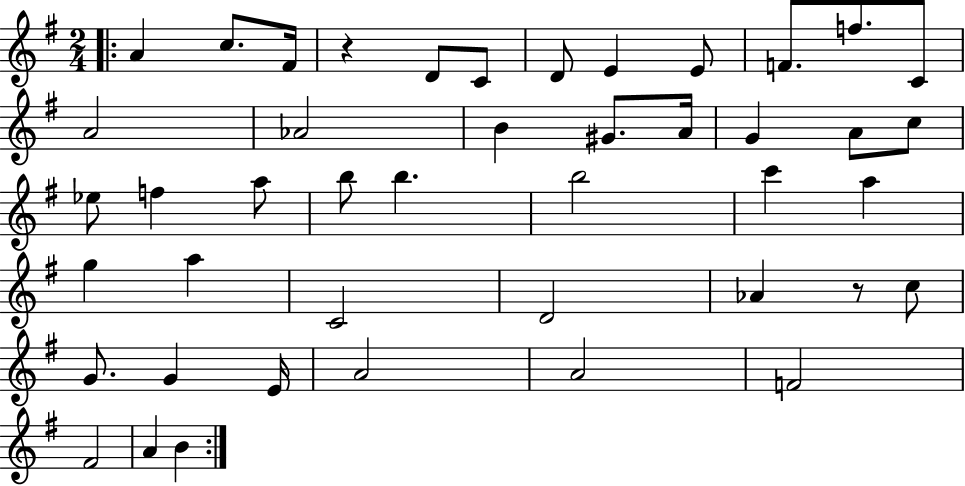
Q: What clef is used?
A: treble